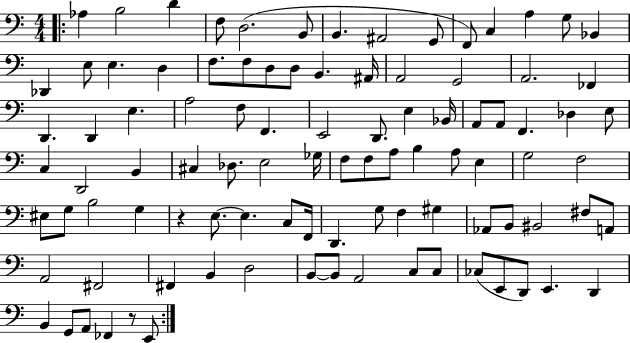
Ab3/q B3/h D4/q F3/e D3/h. B2/e B2/q. A#2/h G2/e F2/e C3/q A3/q G3/e Bb2/q Db2/q E3/e E3/q. D3/q F3/e. F3/e D3/e D3/e B2/q. A#2/s A2/h G2/h A2/h. Fb2/q D2/q. D2/q E3/q. A3/h F3/e F2/q. E2/h D2/e. E3/q Bb2/s A2/e A2/e F2/q. Db3/q E3/e C3/q D2/h B2/q C#3/q Db3/e. E3/h Gb3/s F3/e F3/e A3/e B3/q A3/e E3/q G3/h F3/h E#3/e G3/e B3/h G3/q R/q E3/e. E3/q. C3/e F2/s D2/q. G3/e F3/q G#3/q Ab2/e B2/e B#2/h F#3/e A2/e A2/h F#2/h F#2/q B2/q D3/h B2/e B2/e A2/h C3/e C3/e Cb3/e E2/e D2/e E2/q. D2/q B2/q G2/e A2/e Fb2/q R/e E2/e